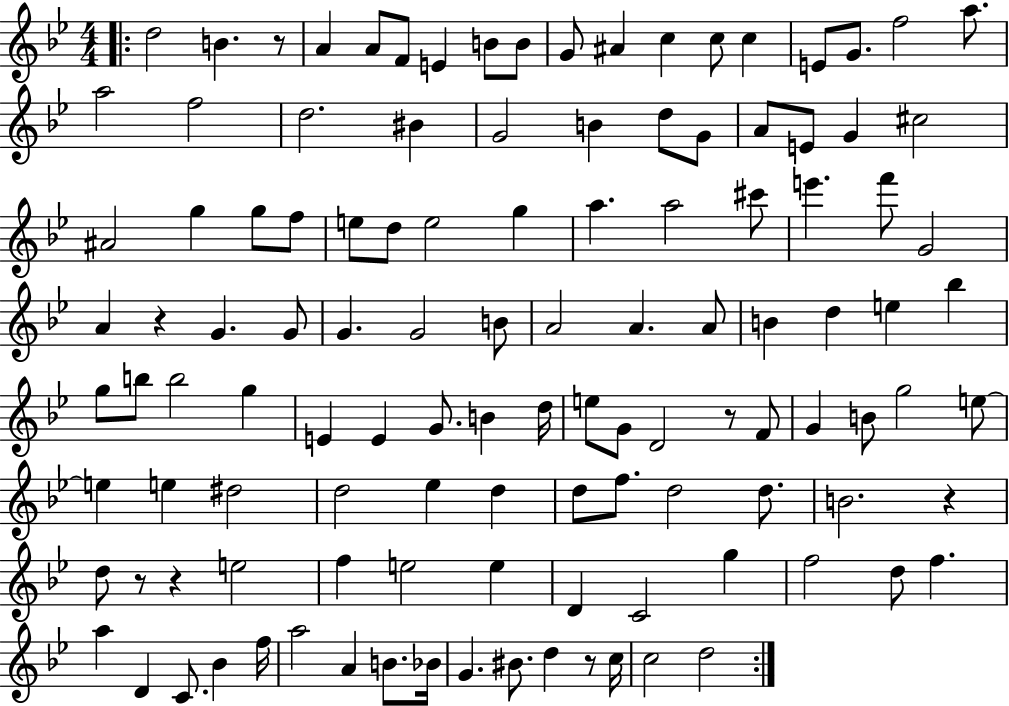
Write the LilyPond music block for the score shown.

{
  \clef treble
  \numericTimeSignature
  \time 4/4
  \key bes \major
  \repeat volta 2 { \bar ".|:" d''2 b'4. r8 | a'4 a'8 f'8 e'4 b'8 b'8 | g'8 ais'4 c''4 c''8 c''4 | e'8 g'8. f''2 a''8. | \break a''2 f''2 | d''2. bis'4 | g'2 b'4 d''8 g'8 | a'8 e'8 g'4 cis''2 | \break ais'2 g''4 g''8 f''8 | e''8 d''8 e''2 g''4 | a''4. a''2 cis'''8 | e'''4. f'''8 g'2 | \break a'4 r4 g'4. g'8 | g'4. g'2 b'8 | a'2 a'4. a'8 | b'4 d''4 e''4 bes''4 | \break g''8 b''8 b''2 g''4 | e'4 e'4 g'8. b'4 d''16 | e''8 g'8 d'2 r8 f'8 | g'4 b'8 g''2 e''8~ | \break e''4 e''4 dis''2 | d''2 ees''4 d''4 | d''8 f''8. d''2 d''8. | b'2. r4 | \break d''8 r8 r4 e''2 | f''4 e''2 e''4 | d'4 c'2 g''4 | f''2 d''8 f''4. | \break a''4 d'4 c'8. bes'4 f''16 | a''2 a'4 b'8. bes'16 | g'4. bis'8. d''4 r8 c''16 | c''2 d''2 | \break }
}